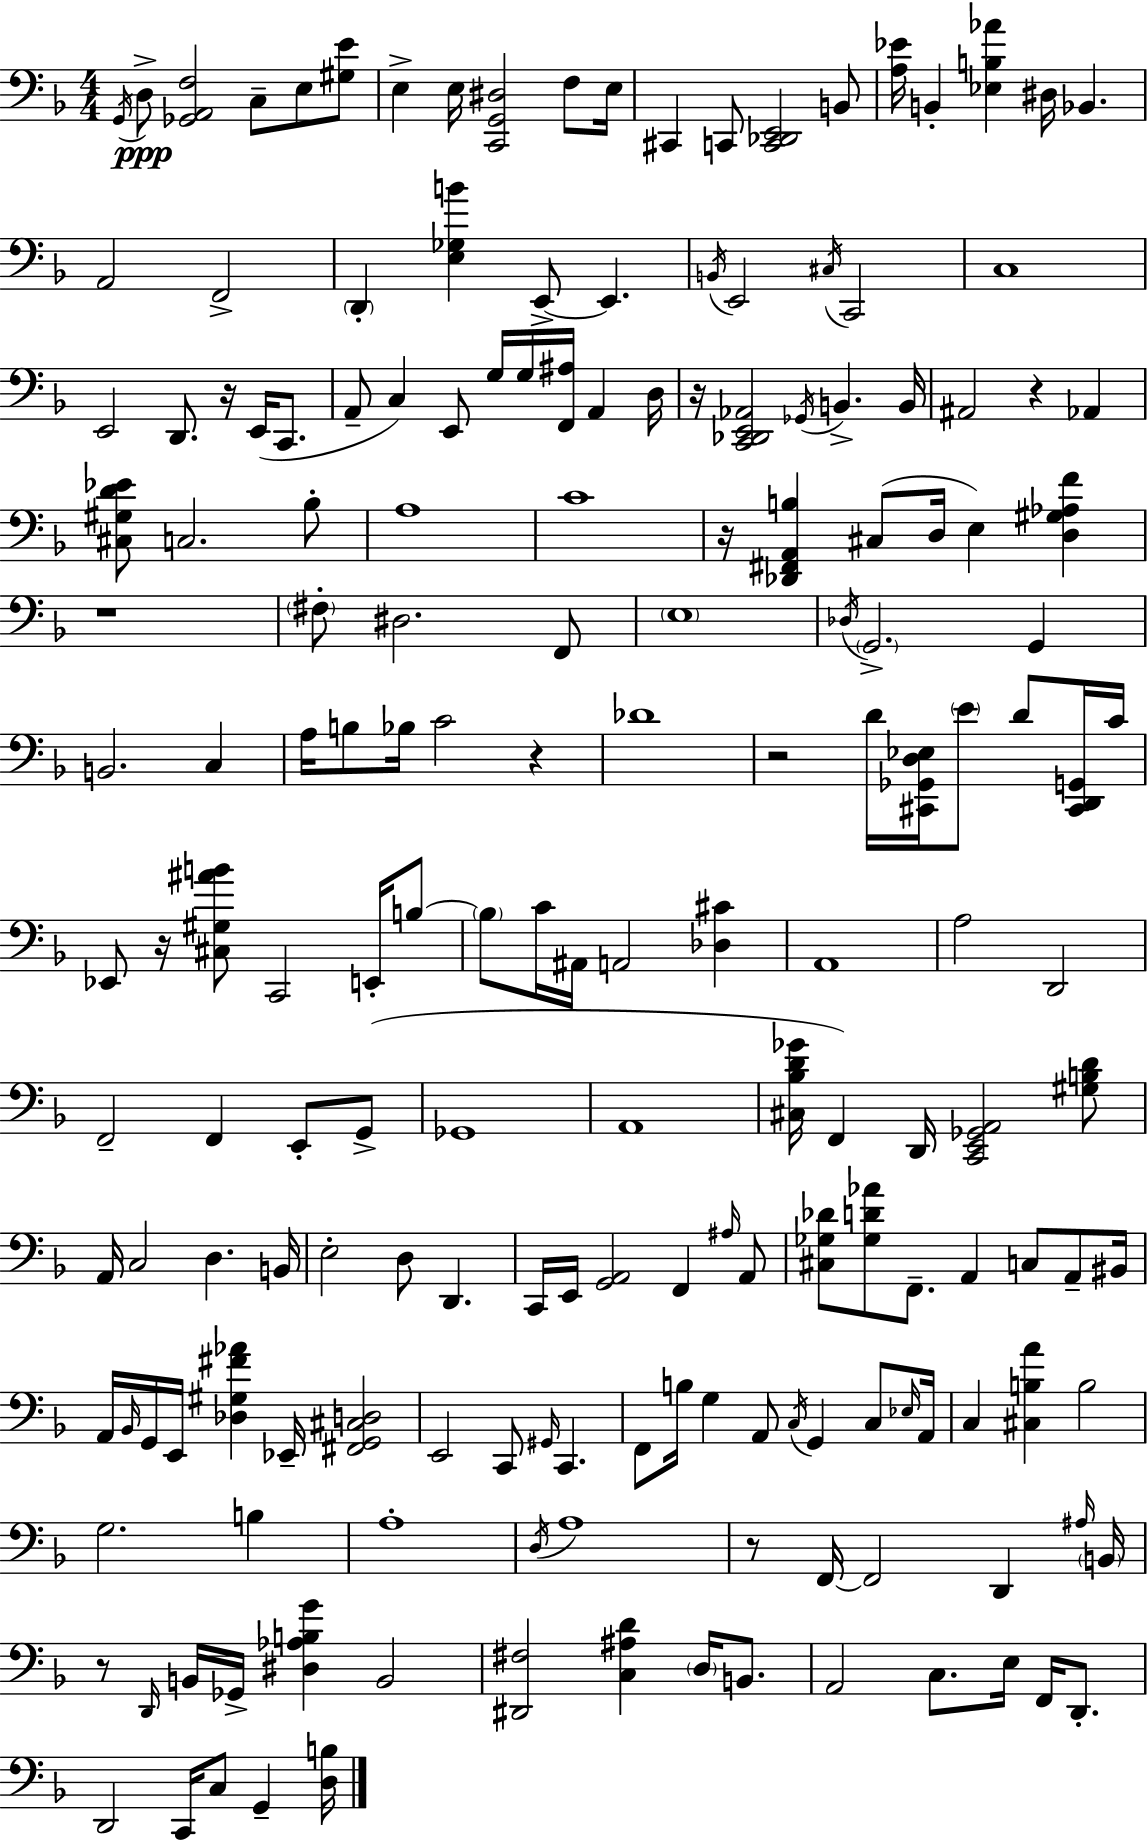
{
  \clef bass
  \numericTimeSignature
  \time 4/4
  \key f \major
  \acciaccatura { g,16 }\ppp d8-> <ges, a, f>2 c8-- e8 <gis e'>8 | e4-> e16 <c, g, dis>2 f8 e16 | cis,4 c,8 <c, des, e,>2 b,8 | <a ees'>16 b,4-. <ees b aes'>4 dis16 bes,4. | \break a,2 f,2-> | \parenthesize d,4-. <e ges b'>4 e,8->~ e,4. | \acciaccatura { b,16 } e,2 \acciaccatura { cis16 } c,2 | c1 | \break e,2 d,8. r16 e,16( c,8. | a,8-- c4) e,8 g16 g16 <f, ais>16 a,4 d16 | r16 <c, des, e, aes,>2 \acciaccatura { ges,16 } b,4.-> b,16 | ais,2 r4 aes,4 | \break <cis gis d' ees'>8 c2. bes8-. | a1 | c'1 | r16 <des, fis, a, b>4 cis8( d16 e4) <d gis aes f'>4 | \break r1 | \parenthesize fis8-. dis2. f,8 | \parenthesize e1 | \acciaccatura { des16 } \parenthesize g,2.-> g,4 | \break b,2. c4 | a16 b8 bes16 c'2 r4 | des'1 | r2 d'16 <cis, ges, d ees>16 \parenthesize e'8 d'8 <cis, d, g,>16 c'16 | \break ees,8 r16 <cis gis ais' b'>8 c,2 e,16-. b8~ | \parenthesize b8 c'16 ais,16 a,2 <des cis'>4 | a,1 | a2 d,2 | \break f,2-- f,4 e,8-. g,8->( | ges,1 | a,1 | <cis bes d' ges'>16 f,4) d,16 <c, e, ges, a,>2 <gis b d'>8 | \break a,16 c2 d4. b,16 | e2-. d8 d,4. | c,16 e,16 <g, a,>2 f,4 \grace { ais16 } a,8 | <cis ges des'>8 <ges d' aes'>8 f,8.-- a,4 c8 a,8-- bis,16 | \break a,16 \grace { bes,16 } g,16 e,16 <des gis fis' aes'>4 ees,16-- <fis, g, cis d>2 | e,2 c,8 \grace { gis,16 } c,4. | f,8 b16 g4 a,8 \acciaccatura { c16 } g,4 c8 \grace { ees16 } a,16 | c4 <cis b a'>4 b2 | \break g2. b4 | a1-. | \acciaccatura { d16 } a1 | r8 f,16~ f,2 d,4 \grace { ais16 } \parenthesize b,16 | \break r8 \grace { d,16 } b,16 ges,16-> <dis aes b g'>4 b,2 | <dis, fis>2 <c ais d'>4 \parenthesize d16 b,8. | a,2 c8. e16 f,16 d,8.-. | d,2 c,16 c8 g,4-- <d b>16 | \break \bar "|."
}